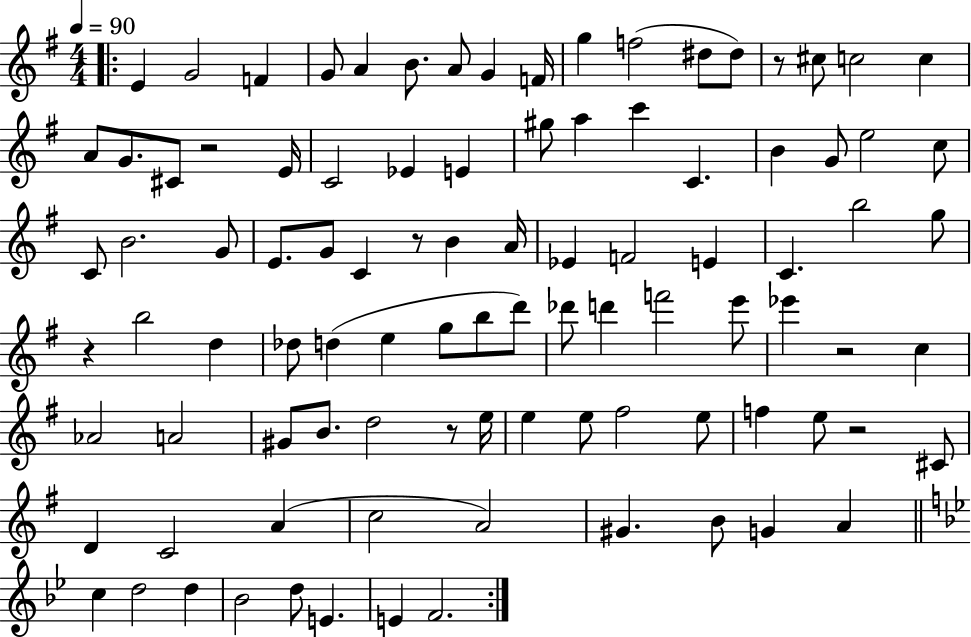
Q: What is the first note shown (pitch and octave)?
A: E4